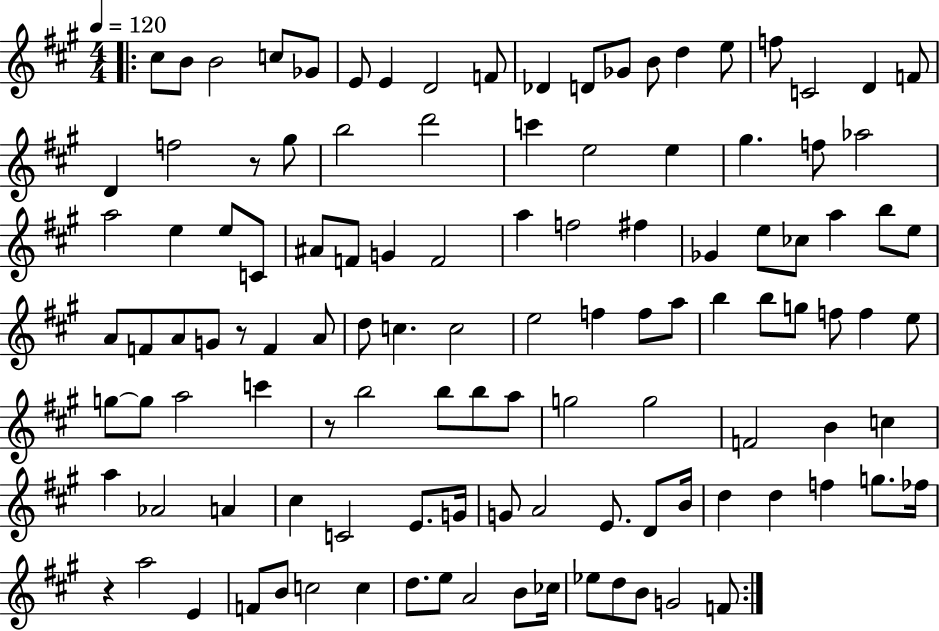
{
  \clef treble
  \numericTimeSignature
  \time 4/4
  \key a \major
  \tempo 4 = 120
  \repeat volta 2 { \bar ".|:" cis''8 b'8 b'2 c''8 ges'8 | e'8 e'4 d'2 f'8 | des'4 d'8 ges'8 b'8 d''4 e''8 | f''8 c'2 d'4 f'8 | \break d'4 f''2 r8 gis''8 | b''2 d'''2 | c'''4 e''2 e''4 | gis''4. f''8 aes''2 | \break a''2 e''4 e''8 c'8 | ais'8 f'8 g'4 f'2 | a''4 f''2 fis''4 | ges'4 e''8 ces''8 a''4 b''8 e''8 | \break a'8 f'8 a'8 g'8 r8 f'4 a'8 | d''8 c''4. c''2 | e''2 f''4 f''8 a''8 | b''4 b''8 g''8 f''8 f''4 e''8 | \break g''8~ g''8 a''2 c'''4 | r8 b''2 b''8 b''8 a''8 | g''2 g''2 | f'2 b'4 c''4 | \break a''4 aes'2 a'4 | cis''4 c'2 e'8. g'16 | g'8 a'2 e'8. d'8 b'16 | d''4 d''4 f''4 g''8. fes''16 | \break r4 a''2 e'4 | f'8 b'8 c''2 c''4 | d''8. e''8 a'2 b'8 ces''16 | ees''8 d''8 b'8 g'2 f'8 | \break }
}